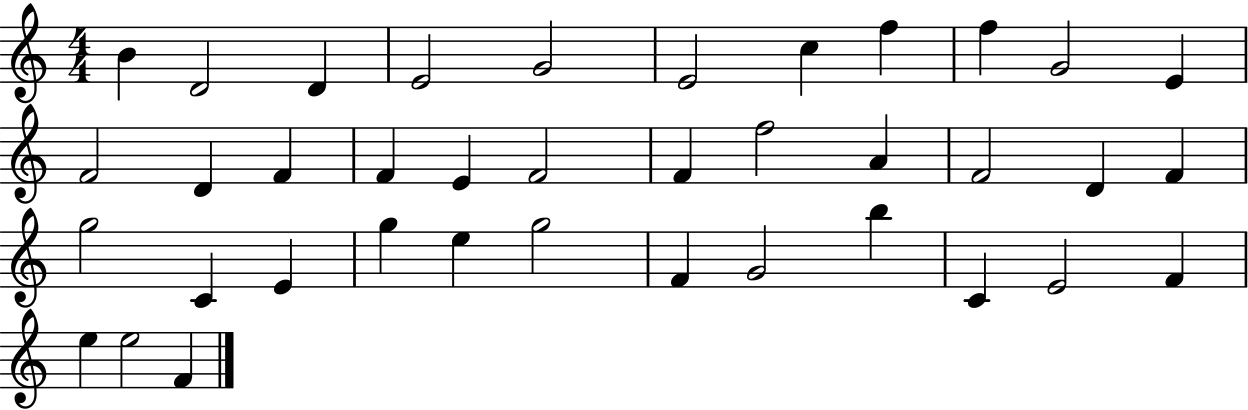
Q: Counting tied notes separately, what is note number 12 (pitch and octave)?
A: F4